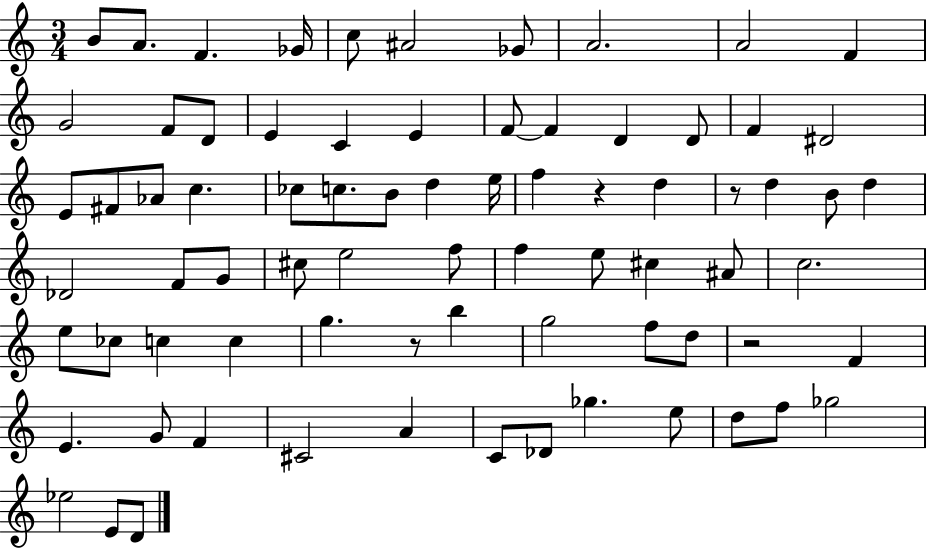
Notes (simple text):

B4/e A4/e. F4/q. Gb4/s C5/e A#4/h Gb4/e A4/h. A4/h F4/q G4/h F4/e D4/e E4/q C4/q E4/q F4/e F4/q D4/q D4/e F4/q D#4/h E4/e F#4/e Ab4/e C5/q. Cb5/e C5/e. B4/e D5/q E5/s F5/q R/q D5/q R/e D5/q B4/e D5/q Db4/h F4/e G4/e C#5/e E5/h F5/e F5/q E5/e C#5/q A#4/e C5/h. E5/e Cb5/e C5/q C5/q G5/q. R/e B5/q G5/h F5/e D5/e R/h F4/q E4/q. G4/e F4/q C#4/h A4/q C4/e Db4/e Gb5/q. E5/e D5/e F5/e Gb5/h Eb5/h E4/e D4/e